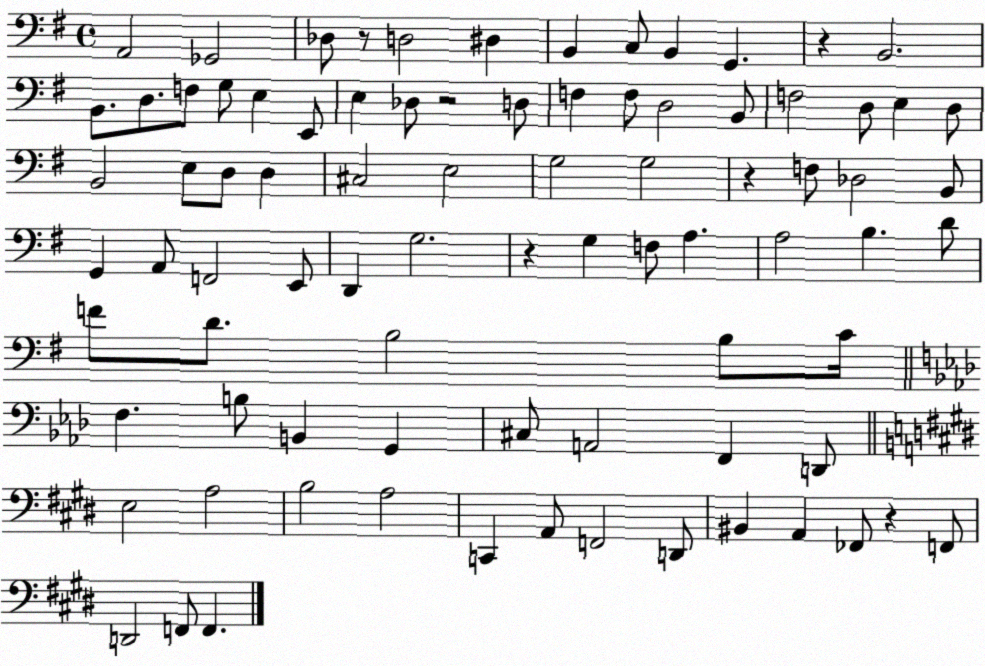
X:1
T:
M:C
L:1/8
K:G clef=bass
A,,4 _G,,4 | _D, z =D,4 ^D,2 | B,,2 C, B,,2 G,,3 | z2 B,,6 |
B,,3/2 D,3/2 =F, G, E,2 E,, | E,2 _D, z4 =D, | =F,2 =F, D,4 B,, | =F,4 D, E,2 D, |
B,,4 E, D, D,2 | ^C,4 E,4 | G,4 G,4 | z2 =F, _D,4 B,, |
G,,2 A,, =F,,4 E,, | D,,2 G,6 | z2 G,2 =F, A,3 | A,4 B,3 D |
=F D3/2 B,4 B, C/2 ||
K:Ab clef=bass
F,3 =B, =B,,2 G,,2 | ^C, =A,,4 F,,2 =D,, ||
K:E clef=bass
E,4 A,4 | B,4 A,4 | =C,,2 A,, =F,,4 =D,, | ^B,,2 A,,2 _F,, z2 =F,, |
=D,,4 =F,, =F,,3 |]